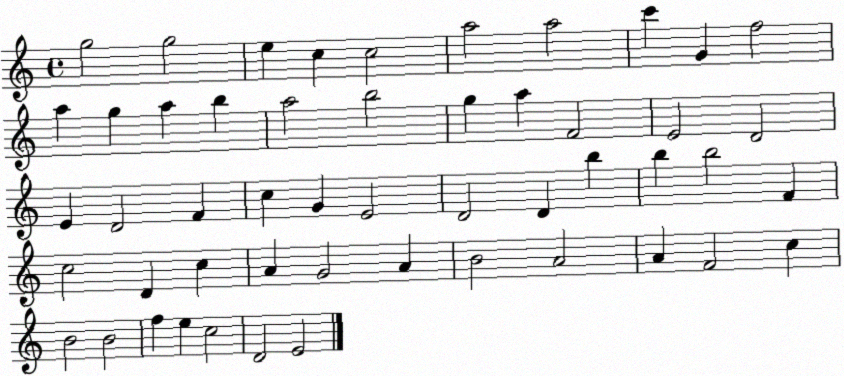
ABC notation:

X:1
T:
M:C
L:1/8
K:C
g4 g4 | e2 c2 c4 | a4 a4 | c'2 G2 f4 |
a2 g2 a2 b2 | a4 b4 | g2 a2 F4 | E4 D4 |
E2 D4 F2 | c2 G2 E4 | D4 D2 b2 | b2 b4 F2 |
c4 D2 c2 | A2 G4 A2 | B4 A4 | A2 F4 c2 |
B4 B4 | f2 e2 c4 | D4 E4 |]